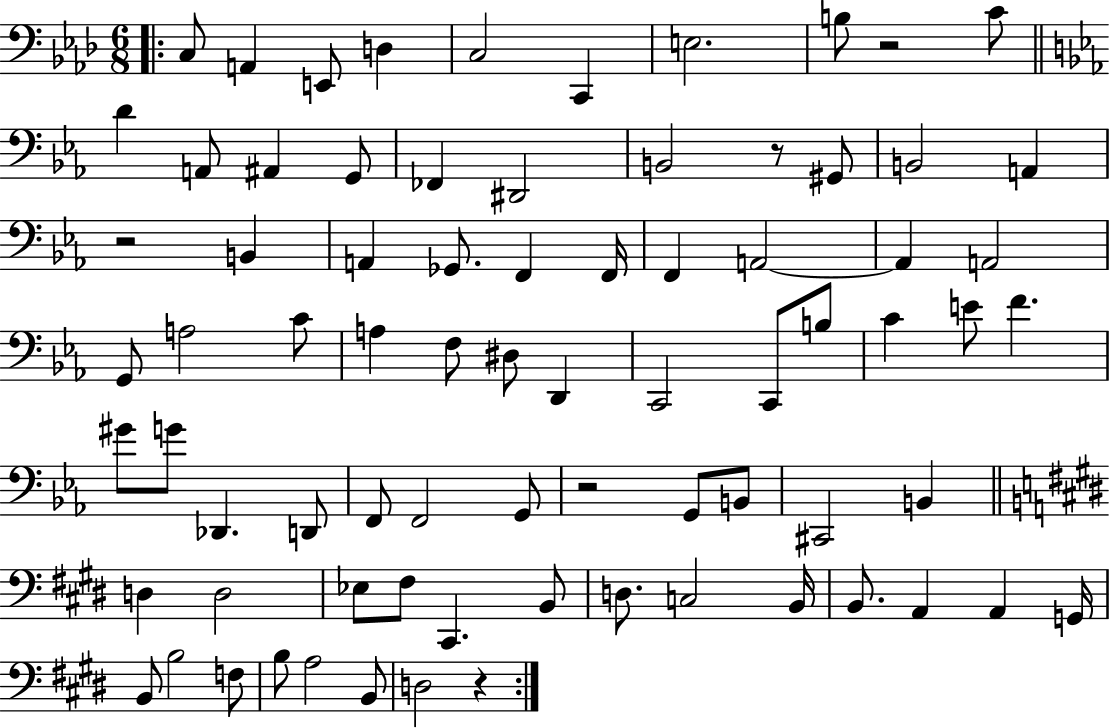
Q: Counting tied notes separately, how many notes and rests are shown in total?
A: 77